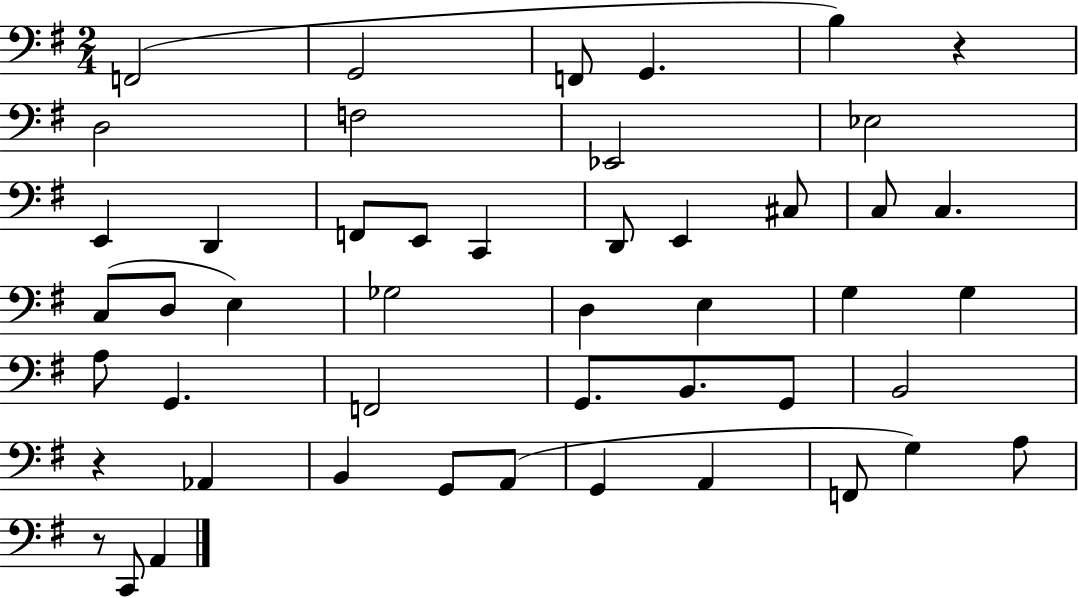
X:1
T:
M:2/4
L:1/8
K:G clef=bass
(=F,,4 | G,,4 | =F,, G,,3 | B,2) z2 |
D,4 | =F,4 | _E,,4 | _E,4 |
E,,2 D,,2 | =F,, E,, C,,2 | D,, E,,2 ^C, | C, C,3 |
(C, D, E,2) | _G,4 | D,2 E,2 | G,2 G,2 |
A, G,,3 | =F,,4 | G,,3/2 B,,3/2 G,, | B,,4 |
z2 _A,,2 | B,,2 G,, (A,, | G,,2 A,,2 | =F,, G,2) A, |
z C,, A,,2 |]